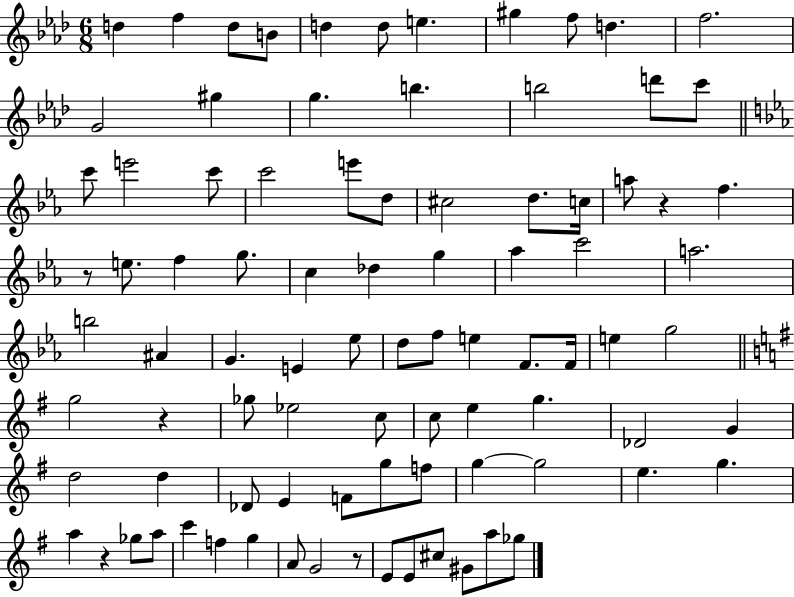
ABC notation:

X:1
T:
M:6/8
L:1/8
K:Ab
=d2 f2 =d =B | =d2 =d =e3 | ^g2 f =d3 | f6 |
G4 ^g2 | g3 =b3 | =b4 =d' c' ||
K:Eb
c' =e'4 c' | c'4 =e' d | ^c4 d3/2 =c/2 | =a z2 f3 |
z =e3/2 f2 g3/2 | c2 _d2 g2 | a2 c'4 | =a6 |
=b4 ^A2 | G3 =E2 _e | d f =e2 F3/2 F/2 | =e2 g4 ||
K:G
g4 z2 | _g _e4 c | c e2 g3 | _D4 G2 |
d4 d2 | _D E2 =F g =f | g2- g4 | e3 g3 |
a2 z2 _g a | c'2 =f2 g2 | A G4 z | E E ^c ^G a _g |]